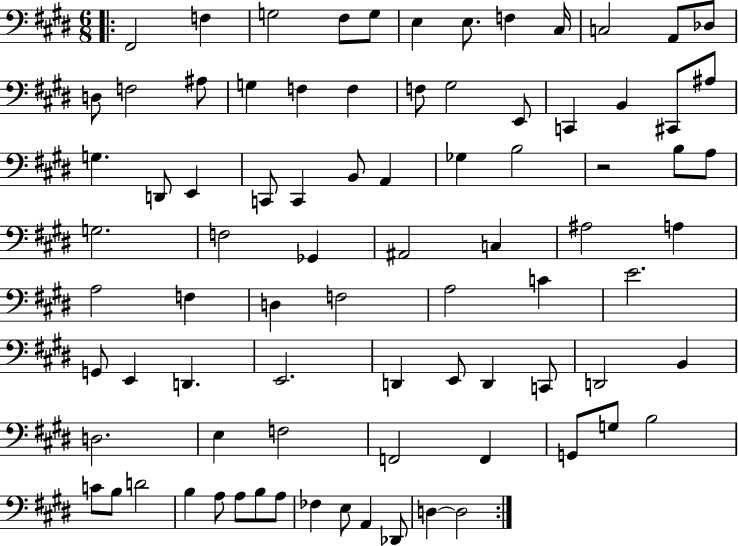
{
  \clef bass
  \numericTimeSignature
  \time 6/8
  \key e \major
  \repeat volta 2 { \bar ".|:" fis,2 f4 | g2 fis8 g8 | e4 e8. f4 cis16 | c2 a,8 des8 | \break d8 f2 ais8 | g4 f4 f4 | f8 gis2 e,8 | c,4 b,4 cis,8 ais8 | \break g4. d,8 e,4 | c,8 c,4 b,8 a,4 | ges4 b2 | r2 b8 a8 | \break g2. | f2 ges,4 | ais,2 c4 | ais2 a4 | \break a2 f4 | d4 f2 | a2 c'4 | e'2. | \break g,8 e,4 d,4. | e,2. | d,4 e,8 d,4 c,8 | d,2 b,4 | \break d2. | e4 f2 | f,2 f,4 | g,8 g8 b2 | \break c'8 b8 d'2 | b4 a8 a8 b8 a8 | fes4 e8 a,4 des,8 | d4~ d2 | \break }
}